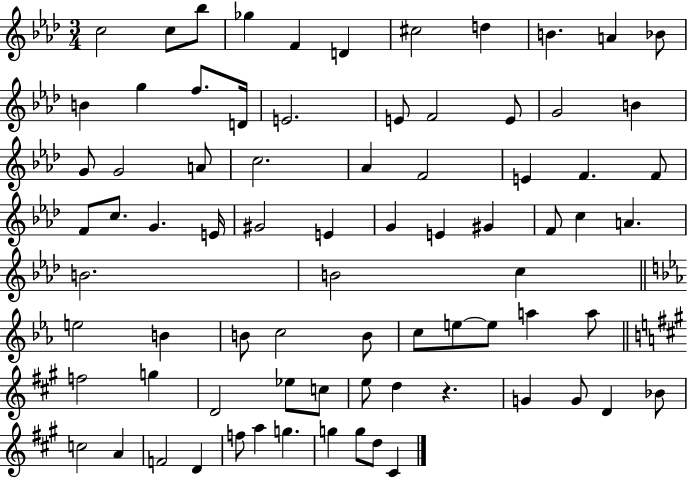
{
  \clef treble
  \numericTimeSignature
  \time 3/4
  \key aes \major
  c''2 c''8 bes''8 | ges''4 f'4 d'4 | cis''2 d''4 | b'4. a'4 bes'8 | \break b'4 g''4 f''8. d'16 | e'2. | e'8 f'2 e'8 | g'2 b'4 | \break g'8 g'2 a'8 | c''2. | aes'4 f'2 | e'4 f'4. f'8 | \break f'8 c''8. g'4. e'16 | gis'2 e'4 | g'4 e'4 gis'4 | f'8 c''4 a'4. | \break b'2. | b'2 c''4 | \bar "||" \break \key ees \major e''2 b'4 | b'8 c''2 b'8 | c''8 e''8~ e''8 a''4 a''8 | \bar "||" \break \key a \major f''2 g''4 | d'2 ees''8 c''8 | e''8 d''4 r4. | g'4 g'8 d'4 bes'8 | \break c''2 a'4 | f'2 d'4 | f''8 a''4 g''4. | g''4 g''8 d''8 cis'4 | \break \bar "|."
}